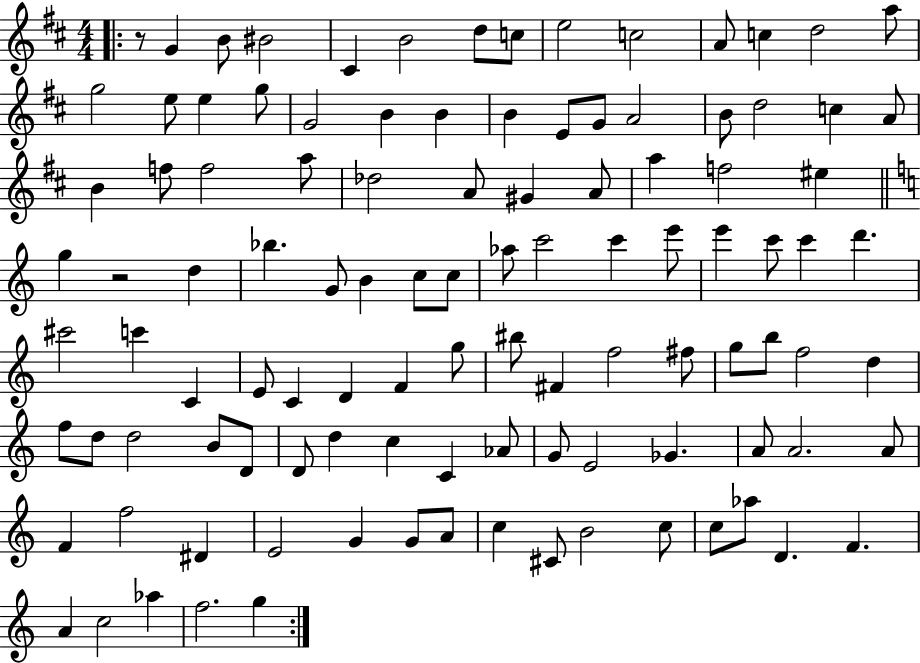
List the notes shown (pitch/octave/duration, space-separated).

R/e G4/q B4/e B#4/h C#4/q B4/h D5/e C5/e E5/h C5/h A4/e C5/q D5/h A5/e G5/h E5/e E5/q G5/e G4/h B4/q B4/q B4/q E4/e G4/e A4/h B4/e D5/h C5/q A4/e B4/q F5/e F5/h A5/e Db5/h A4/e G#4/q A4/e A5/q F5/h E#5/q G5/q R/h D5/q Bb5/q. G4/e B4/q C5/e C5/e Ab5/e C6/h C6/q E6/e E6/q C6/e C6/q D6/q. C#6/h C6/q C4/q E4/e C4/q D4/q F4/q G5/e B#5/e F#4/q F5/h F#5/e G5/e B5/e F5/h D5/q F5/e D5/e D5/h B4/e D4/e D4/e D5/q C5/q C4/q Ab4/e G4/e E4/h Gb4/q. A4/e A4/h. A4/e F4/q F5/h D#4/q E4/h G4/q G4/e A4/e C5/q C#4/e B4/h C5/e C5/e Ab5/e D4/q. F4/q. A4/q C5/h Ab5/q F5/h. G5/q